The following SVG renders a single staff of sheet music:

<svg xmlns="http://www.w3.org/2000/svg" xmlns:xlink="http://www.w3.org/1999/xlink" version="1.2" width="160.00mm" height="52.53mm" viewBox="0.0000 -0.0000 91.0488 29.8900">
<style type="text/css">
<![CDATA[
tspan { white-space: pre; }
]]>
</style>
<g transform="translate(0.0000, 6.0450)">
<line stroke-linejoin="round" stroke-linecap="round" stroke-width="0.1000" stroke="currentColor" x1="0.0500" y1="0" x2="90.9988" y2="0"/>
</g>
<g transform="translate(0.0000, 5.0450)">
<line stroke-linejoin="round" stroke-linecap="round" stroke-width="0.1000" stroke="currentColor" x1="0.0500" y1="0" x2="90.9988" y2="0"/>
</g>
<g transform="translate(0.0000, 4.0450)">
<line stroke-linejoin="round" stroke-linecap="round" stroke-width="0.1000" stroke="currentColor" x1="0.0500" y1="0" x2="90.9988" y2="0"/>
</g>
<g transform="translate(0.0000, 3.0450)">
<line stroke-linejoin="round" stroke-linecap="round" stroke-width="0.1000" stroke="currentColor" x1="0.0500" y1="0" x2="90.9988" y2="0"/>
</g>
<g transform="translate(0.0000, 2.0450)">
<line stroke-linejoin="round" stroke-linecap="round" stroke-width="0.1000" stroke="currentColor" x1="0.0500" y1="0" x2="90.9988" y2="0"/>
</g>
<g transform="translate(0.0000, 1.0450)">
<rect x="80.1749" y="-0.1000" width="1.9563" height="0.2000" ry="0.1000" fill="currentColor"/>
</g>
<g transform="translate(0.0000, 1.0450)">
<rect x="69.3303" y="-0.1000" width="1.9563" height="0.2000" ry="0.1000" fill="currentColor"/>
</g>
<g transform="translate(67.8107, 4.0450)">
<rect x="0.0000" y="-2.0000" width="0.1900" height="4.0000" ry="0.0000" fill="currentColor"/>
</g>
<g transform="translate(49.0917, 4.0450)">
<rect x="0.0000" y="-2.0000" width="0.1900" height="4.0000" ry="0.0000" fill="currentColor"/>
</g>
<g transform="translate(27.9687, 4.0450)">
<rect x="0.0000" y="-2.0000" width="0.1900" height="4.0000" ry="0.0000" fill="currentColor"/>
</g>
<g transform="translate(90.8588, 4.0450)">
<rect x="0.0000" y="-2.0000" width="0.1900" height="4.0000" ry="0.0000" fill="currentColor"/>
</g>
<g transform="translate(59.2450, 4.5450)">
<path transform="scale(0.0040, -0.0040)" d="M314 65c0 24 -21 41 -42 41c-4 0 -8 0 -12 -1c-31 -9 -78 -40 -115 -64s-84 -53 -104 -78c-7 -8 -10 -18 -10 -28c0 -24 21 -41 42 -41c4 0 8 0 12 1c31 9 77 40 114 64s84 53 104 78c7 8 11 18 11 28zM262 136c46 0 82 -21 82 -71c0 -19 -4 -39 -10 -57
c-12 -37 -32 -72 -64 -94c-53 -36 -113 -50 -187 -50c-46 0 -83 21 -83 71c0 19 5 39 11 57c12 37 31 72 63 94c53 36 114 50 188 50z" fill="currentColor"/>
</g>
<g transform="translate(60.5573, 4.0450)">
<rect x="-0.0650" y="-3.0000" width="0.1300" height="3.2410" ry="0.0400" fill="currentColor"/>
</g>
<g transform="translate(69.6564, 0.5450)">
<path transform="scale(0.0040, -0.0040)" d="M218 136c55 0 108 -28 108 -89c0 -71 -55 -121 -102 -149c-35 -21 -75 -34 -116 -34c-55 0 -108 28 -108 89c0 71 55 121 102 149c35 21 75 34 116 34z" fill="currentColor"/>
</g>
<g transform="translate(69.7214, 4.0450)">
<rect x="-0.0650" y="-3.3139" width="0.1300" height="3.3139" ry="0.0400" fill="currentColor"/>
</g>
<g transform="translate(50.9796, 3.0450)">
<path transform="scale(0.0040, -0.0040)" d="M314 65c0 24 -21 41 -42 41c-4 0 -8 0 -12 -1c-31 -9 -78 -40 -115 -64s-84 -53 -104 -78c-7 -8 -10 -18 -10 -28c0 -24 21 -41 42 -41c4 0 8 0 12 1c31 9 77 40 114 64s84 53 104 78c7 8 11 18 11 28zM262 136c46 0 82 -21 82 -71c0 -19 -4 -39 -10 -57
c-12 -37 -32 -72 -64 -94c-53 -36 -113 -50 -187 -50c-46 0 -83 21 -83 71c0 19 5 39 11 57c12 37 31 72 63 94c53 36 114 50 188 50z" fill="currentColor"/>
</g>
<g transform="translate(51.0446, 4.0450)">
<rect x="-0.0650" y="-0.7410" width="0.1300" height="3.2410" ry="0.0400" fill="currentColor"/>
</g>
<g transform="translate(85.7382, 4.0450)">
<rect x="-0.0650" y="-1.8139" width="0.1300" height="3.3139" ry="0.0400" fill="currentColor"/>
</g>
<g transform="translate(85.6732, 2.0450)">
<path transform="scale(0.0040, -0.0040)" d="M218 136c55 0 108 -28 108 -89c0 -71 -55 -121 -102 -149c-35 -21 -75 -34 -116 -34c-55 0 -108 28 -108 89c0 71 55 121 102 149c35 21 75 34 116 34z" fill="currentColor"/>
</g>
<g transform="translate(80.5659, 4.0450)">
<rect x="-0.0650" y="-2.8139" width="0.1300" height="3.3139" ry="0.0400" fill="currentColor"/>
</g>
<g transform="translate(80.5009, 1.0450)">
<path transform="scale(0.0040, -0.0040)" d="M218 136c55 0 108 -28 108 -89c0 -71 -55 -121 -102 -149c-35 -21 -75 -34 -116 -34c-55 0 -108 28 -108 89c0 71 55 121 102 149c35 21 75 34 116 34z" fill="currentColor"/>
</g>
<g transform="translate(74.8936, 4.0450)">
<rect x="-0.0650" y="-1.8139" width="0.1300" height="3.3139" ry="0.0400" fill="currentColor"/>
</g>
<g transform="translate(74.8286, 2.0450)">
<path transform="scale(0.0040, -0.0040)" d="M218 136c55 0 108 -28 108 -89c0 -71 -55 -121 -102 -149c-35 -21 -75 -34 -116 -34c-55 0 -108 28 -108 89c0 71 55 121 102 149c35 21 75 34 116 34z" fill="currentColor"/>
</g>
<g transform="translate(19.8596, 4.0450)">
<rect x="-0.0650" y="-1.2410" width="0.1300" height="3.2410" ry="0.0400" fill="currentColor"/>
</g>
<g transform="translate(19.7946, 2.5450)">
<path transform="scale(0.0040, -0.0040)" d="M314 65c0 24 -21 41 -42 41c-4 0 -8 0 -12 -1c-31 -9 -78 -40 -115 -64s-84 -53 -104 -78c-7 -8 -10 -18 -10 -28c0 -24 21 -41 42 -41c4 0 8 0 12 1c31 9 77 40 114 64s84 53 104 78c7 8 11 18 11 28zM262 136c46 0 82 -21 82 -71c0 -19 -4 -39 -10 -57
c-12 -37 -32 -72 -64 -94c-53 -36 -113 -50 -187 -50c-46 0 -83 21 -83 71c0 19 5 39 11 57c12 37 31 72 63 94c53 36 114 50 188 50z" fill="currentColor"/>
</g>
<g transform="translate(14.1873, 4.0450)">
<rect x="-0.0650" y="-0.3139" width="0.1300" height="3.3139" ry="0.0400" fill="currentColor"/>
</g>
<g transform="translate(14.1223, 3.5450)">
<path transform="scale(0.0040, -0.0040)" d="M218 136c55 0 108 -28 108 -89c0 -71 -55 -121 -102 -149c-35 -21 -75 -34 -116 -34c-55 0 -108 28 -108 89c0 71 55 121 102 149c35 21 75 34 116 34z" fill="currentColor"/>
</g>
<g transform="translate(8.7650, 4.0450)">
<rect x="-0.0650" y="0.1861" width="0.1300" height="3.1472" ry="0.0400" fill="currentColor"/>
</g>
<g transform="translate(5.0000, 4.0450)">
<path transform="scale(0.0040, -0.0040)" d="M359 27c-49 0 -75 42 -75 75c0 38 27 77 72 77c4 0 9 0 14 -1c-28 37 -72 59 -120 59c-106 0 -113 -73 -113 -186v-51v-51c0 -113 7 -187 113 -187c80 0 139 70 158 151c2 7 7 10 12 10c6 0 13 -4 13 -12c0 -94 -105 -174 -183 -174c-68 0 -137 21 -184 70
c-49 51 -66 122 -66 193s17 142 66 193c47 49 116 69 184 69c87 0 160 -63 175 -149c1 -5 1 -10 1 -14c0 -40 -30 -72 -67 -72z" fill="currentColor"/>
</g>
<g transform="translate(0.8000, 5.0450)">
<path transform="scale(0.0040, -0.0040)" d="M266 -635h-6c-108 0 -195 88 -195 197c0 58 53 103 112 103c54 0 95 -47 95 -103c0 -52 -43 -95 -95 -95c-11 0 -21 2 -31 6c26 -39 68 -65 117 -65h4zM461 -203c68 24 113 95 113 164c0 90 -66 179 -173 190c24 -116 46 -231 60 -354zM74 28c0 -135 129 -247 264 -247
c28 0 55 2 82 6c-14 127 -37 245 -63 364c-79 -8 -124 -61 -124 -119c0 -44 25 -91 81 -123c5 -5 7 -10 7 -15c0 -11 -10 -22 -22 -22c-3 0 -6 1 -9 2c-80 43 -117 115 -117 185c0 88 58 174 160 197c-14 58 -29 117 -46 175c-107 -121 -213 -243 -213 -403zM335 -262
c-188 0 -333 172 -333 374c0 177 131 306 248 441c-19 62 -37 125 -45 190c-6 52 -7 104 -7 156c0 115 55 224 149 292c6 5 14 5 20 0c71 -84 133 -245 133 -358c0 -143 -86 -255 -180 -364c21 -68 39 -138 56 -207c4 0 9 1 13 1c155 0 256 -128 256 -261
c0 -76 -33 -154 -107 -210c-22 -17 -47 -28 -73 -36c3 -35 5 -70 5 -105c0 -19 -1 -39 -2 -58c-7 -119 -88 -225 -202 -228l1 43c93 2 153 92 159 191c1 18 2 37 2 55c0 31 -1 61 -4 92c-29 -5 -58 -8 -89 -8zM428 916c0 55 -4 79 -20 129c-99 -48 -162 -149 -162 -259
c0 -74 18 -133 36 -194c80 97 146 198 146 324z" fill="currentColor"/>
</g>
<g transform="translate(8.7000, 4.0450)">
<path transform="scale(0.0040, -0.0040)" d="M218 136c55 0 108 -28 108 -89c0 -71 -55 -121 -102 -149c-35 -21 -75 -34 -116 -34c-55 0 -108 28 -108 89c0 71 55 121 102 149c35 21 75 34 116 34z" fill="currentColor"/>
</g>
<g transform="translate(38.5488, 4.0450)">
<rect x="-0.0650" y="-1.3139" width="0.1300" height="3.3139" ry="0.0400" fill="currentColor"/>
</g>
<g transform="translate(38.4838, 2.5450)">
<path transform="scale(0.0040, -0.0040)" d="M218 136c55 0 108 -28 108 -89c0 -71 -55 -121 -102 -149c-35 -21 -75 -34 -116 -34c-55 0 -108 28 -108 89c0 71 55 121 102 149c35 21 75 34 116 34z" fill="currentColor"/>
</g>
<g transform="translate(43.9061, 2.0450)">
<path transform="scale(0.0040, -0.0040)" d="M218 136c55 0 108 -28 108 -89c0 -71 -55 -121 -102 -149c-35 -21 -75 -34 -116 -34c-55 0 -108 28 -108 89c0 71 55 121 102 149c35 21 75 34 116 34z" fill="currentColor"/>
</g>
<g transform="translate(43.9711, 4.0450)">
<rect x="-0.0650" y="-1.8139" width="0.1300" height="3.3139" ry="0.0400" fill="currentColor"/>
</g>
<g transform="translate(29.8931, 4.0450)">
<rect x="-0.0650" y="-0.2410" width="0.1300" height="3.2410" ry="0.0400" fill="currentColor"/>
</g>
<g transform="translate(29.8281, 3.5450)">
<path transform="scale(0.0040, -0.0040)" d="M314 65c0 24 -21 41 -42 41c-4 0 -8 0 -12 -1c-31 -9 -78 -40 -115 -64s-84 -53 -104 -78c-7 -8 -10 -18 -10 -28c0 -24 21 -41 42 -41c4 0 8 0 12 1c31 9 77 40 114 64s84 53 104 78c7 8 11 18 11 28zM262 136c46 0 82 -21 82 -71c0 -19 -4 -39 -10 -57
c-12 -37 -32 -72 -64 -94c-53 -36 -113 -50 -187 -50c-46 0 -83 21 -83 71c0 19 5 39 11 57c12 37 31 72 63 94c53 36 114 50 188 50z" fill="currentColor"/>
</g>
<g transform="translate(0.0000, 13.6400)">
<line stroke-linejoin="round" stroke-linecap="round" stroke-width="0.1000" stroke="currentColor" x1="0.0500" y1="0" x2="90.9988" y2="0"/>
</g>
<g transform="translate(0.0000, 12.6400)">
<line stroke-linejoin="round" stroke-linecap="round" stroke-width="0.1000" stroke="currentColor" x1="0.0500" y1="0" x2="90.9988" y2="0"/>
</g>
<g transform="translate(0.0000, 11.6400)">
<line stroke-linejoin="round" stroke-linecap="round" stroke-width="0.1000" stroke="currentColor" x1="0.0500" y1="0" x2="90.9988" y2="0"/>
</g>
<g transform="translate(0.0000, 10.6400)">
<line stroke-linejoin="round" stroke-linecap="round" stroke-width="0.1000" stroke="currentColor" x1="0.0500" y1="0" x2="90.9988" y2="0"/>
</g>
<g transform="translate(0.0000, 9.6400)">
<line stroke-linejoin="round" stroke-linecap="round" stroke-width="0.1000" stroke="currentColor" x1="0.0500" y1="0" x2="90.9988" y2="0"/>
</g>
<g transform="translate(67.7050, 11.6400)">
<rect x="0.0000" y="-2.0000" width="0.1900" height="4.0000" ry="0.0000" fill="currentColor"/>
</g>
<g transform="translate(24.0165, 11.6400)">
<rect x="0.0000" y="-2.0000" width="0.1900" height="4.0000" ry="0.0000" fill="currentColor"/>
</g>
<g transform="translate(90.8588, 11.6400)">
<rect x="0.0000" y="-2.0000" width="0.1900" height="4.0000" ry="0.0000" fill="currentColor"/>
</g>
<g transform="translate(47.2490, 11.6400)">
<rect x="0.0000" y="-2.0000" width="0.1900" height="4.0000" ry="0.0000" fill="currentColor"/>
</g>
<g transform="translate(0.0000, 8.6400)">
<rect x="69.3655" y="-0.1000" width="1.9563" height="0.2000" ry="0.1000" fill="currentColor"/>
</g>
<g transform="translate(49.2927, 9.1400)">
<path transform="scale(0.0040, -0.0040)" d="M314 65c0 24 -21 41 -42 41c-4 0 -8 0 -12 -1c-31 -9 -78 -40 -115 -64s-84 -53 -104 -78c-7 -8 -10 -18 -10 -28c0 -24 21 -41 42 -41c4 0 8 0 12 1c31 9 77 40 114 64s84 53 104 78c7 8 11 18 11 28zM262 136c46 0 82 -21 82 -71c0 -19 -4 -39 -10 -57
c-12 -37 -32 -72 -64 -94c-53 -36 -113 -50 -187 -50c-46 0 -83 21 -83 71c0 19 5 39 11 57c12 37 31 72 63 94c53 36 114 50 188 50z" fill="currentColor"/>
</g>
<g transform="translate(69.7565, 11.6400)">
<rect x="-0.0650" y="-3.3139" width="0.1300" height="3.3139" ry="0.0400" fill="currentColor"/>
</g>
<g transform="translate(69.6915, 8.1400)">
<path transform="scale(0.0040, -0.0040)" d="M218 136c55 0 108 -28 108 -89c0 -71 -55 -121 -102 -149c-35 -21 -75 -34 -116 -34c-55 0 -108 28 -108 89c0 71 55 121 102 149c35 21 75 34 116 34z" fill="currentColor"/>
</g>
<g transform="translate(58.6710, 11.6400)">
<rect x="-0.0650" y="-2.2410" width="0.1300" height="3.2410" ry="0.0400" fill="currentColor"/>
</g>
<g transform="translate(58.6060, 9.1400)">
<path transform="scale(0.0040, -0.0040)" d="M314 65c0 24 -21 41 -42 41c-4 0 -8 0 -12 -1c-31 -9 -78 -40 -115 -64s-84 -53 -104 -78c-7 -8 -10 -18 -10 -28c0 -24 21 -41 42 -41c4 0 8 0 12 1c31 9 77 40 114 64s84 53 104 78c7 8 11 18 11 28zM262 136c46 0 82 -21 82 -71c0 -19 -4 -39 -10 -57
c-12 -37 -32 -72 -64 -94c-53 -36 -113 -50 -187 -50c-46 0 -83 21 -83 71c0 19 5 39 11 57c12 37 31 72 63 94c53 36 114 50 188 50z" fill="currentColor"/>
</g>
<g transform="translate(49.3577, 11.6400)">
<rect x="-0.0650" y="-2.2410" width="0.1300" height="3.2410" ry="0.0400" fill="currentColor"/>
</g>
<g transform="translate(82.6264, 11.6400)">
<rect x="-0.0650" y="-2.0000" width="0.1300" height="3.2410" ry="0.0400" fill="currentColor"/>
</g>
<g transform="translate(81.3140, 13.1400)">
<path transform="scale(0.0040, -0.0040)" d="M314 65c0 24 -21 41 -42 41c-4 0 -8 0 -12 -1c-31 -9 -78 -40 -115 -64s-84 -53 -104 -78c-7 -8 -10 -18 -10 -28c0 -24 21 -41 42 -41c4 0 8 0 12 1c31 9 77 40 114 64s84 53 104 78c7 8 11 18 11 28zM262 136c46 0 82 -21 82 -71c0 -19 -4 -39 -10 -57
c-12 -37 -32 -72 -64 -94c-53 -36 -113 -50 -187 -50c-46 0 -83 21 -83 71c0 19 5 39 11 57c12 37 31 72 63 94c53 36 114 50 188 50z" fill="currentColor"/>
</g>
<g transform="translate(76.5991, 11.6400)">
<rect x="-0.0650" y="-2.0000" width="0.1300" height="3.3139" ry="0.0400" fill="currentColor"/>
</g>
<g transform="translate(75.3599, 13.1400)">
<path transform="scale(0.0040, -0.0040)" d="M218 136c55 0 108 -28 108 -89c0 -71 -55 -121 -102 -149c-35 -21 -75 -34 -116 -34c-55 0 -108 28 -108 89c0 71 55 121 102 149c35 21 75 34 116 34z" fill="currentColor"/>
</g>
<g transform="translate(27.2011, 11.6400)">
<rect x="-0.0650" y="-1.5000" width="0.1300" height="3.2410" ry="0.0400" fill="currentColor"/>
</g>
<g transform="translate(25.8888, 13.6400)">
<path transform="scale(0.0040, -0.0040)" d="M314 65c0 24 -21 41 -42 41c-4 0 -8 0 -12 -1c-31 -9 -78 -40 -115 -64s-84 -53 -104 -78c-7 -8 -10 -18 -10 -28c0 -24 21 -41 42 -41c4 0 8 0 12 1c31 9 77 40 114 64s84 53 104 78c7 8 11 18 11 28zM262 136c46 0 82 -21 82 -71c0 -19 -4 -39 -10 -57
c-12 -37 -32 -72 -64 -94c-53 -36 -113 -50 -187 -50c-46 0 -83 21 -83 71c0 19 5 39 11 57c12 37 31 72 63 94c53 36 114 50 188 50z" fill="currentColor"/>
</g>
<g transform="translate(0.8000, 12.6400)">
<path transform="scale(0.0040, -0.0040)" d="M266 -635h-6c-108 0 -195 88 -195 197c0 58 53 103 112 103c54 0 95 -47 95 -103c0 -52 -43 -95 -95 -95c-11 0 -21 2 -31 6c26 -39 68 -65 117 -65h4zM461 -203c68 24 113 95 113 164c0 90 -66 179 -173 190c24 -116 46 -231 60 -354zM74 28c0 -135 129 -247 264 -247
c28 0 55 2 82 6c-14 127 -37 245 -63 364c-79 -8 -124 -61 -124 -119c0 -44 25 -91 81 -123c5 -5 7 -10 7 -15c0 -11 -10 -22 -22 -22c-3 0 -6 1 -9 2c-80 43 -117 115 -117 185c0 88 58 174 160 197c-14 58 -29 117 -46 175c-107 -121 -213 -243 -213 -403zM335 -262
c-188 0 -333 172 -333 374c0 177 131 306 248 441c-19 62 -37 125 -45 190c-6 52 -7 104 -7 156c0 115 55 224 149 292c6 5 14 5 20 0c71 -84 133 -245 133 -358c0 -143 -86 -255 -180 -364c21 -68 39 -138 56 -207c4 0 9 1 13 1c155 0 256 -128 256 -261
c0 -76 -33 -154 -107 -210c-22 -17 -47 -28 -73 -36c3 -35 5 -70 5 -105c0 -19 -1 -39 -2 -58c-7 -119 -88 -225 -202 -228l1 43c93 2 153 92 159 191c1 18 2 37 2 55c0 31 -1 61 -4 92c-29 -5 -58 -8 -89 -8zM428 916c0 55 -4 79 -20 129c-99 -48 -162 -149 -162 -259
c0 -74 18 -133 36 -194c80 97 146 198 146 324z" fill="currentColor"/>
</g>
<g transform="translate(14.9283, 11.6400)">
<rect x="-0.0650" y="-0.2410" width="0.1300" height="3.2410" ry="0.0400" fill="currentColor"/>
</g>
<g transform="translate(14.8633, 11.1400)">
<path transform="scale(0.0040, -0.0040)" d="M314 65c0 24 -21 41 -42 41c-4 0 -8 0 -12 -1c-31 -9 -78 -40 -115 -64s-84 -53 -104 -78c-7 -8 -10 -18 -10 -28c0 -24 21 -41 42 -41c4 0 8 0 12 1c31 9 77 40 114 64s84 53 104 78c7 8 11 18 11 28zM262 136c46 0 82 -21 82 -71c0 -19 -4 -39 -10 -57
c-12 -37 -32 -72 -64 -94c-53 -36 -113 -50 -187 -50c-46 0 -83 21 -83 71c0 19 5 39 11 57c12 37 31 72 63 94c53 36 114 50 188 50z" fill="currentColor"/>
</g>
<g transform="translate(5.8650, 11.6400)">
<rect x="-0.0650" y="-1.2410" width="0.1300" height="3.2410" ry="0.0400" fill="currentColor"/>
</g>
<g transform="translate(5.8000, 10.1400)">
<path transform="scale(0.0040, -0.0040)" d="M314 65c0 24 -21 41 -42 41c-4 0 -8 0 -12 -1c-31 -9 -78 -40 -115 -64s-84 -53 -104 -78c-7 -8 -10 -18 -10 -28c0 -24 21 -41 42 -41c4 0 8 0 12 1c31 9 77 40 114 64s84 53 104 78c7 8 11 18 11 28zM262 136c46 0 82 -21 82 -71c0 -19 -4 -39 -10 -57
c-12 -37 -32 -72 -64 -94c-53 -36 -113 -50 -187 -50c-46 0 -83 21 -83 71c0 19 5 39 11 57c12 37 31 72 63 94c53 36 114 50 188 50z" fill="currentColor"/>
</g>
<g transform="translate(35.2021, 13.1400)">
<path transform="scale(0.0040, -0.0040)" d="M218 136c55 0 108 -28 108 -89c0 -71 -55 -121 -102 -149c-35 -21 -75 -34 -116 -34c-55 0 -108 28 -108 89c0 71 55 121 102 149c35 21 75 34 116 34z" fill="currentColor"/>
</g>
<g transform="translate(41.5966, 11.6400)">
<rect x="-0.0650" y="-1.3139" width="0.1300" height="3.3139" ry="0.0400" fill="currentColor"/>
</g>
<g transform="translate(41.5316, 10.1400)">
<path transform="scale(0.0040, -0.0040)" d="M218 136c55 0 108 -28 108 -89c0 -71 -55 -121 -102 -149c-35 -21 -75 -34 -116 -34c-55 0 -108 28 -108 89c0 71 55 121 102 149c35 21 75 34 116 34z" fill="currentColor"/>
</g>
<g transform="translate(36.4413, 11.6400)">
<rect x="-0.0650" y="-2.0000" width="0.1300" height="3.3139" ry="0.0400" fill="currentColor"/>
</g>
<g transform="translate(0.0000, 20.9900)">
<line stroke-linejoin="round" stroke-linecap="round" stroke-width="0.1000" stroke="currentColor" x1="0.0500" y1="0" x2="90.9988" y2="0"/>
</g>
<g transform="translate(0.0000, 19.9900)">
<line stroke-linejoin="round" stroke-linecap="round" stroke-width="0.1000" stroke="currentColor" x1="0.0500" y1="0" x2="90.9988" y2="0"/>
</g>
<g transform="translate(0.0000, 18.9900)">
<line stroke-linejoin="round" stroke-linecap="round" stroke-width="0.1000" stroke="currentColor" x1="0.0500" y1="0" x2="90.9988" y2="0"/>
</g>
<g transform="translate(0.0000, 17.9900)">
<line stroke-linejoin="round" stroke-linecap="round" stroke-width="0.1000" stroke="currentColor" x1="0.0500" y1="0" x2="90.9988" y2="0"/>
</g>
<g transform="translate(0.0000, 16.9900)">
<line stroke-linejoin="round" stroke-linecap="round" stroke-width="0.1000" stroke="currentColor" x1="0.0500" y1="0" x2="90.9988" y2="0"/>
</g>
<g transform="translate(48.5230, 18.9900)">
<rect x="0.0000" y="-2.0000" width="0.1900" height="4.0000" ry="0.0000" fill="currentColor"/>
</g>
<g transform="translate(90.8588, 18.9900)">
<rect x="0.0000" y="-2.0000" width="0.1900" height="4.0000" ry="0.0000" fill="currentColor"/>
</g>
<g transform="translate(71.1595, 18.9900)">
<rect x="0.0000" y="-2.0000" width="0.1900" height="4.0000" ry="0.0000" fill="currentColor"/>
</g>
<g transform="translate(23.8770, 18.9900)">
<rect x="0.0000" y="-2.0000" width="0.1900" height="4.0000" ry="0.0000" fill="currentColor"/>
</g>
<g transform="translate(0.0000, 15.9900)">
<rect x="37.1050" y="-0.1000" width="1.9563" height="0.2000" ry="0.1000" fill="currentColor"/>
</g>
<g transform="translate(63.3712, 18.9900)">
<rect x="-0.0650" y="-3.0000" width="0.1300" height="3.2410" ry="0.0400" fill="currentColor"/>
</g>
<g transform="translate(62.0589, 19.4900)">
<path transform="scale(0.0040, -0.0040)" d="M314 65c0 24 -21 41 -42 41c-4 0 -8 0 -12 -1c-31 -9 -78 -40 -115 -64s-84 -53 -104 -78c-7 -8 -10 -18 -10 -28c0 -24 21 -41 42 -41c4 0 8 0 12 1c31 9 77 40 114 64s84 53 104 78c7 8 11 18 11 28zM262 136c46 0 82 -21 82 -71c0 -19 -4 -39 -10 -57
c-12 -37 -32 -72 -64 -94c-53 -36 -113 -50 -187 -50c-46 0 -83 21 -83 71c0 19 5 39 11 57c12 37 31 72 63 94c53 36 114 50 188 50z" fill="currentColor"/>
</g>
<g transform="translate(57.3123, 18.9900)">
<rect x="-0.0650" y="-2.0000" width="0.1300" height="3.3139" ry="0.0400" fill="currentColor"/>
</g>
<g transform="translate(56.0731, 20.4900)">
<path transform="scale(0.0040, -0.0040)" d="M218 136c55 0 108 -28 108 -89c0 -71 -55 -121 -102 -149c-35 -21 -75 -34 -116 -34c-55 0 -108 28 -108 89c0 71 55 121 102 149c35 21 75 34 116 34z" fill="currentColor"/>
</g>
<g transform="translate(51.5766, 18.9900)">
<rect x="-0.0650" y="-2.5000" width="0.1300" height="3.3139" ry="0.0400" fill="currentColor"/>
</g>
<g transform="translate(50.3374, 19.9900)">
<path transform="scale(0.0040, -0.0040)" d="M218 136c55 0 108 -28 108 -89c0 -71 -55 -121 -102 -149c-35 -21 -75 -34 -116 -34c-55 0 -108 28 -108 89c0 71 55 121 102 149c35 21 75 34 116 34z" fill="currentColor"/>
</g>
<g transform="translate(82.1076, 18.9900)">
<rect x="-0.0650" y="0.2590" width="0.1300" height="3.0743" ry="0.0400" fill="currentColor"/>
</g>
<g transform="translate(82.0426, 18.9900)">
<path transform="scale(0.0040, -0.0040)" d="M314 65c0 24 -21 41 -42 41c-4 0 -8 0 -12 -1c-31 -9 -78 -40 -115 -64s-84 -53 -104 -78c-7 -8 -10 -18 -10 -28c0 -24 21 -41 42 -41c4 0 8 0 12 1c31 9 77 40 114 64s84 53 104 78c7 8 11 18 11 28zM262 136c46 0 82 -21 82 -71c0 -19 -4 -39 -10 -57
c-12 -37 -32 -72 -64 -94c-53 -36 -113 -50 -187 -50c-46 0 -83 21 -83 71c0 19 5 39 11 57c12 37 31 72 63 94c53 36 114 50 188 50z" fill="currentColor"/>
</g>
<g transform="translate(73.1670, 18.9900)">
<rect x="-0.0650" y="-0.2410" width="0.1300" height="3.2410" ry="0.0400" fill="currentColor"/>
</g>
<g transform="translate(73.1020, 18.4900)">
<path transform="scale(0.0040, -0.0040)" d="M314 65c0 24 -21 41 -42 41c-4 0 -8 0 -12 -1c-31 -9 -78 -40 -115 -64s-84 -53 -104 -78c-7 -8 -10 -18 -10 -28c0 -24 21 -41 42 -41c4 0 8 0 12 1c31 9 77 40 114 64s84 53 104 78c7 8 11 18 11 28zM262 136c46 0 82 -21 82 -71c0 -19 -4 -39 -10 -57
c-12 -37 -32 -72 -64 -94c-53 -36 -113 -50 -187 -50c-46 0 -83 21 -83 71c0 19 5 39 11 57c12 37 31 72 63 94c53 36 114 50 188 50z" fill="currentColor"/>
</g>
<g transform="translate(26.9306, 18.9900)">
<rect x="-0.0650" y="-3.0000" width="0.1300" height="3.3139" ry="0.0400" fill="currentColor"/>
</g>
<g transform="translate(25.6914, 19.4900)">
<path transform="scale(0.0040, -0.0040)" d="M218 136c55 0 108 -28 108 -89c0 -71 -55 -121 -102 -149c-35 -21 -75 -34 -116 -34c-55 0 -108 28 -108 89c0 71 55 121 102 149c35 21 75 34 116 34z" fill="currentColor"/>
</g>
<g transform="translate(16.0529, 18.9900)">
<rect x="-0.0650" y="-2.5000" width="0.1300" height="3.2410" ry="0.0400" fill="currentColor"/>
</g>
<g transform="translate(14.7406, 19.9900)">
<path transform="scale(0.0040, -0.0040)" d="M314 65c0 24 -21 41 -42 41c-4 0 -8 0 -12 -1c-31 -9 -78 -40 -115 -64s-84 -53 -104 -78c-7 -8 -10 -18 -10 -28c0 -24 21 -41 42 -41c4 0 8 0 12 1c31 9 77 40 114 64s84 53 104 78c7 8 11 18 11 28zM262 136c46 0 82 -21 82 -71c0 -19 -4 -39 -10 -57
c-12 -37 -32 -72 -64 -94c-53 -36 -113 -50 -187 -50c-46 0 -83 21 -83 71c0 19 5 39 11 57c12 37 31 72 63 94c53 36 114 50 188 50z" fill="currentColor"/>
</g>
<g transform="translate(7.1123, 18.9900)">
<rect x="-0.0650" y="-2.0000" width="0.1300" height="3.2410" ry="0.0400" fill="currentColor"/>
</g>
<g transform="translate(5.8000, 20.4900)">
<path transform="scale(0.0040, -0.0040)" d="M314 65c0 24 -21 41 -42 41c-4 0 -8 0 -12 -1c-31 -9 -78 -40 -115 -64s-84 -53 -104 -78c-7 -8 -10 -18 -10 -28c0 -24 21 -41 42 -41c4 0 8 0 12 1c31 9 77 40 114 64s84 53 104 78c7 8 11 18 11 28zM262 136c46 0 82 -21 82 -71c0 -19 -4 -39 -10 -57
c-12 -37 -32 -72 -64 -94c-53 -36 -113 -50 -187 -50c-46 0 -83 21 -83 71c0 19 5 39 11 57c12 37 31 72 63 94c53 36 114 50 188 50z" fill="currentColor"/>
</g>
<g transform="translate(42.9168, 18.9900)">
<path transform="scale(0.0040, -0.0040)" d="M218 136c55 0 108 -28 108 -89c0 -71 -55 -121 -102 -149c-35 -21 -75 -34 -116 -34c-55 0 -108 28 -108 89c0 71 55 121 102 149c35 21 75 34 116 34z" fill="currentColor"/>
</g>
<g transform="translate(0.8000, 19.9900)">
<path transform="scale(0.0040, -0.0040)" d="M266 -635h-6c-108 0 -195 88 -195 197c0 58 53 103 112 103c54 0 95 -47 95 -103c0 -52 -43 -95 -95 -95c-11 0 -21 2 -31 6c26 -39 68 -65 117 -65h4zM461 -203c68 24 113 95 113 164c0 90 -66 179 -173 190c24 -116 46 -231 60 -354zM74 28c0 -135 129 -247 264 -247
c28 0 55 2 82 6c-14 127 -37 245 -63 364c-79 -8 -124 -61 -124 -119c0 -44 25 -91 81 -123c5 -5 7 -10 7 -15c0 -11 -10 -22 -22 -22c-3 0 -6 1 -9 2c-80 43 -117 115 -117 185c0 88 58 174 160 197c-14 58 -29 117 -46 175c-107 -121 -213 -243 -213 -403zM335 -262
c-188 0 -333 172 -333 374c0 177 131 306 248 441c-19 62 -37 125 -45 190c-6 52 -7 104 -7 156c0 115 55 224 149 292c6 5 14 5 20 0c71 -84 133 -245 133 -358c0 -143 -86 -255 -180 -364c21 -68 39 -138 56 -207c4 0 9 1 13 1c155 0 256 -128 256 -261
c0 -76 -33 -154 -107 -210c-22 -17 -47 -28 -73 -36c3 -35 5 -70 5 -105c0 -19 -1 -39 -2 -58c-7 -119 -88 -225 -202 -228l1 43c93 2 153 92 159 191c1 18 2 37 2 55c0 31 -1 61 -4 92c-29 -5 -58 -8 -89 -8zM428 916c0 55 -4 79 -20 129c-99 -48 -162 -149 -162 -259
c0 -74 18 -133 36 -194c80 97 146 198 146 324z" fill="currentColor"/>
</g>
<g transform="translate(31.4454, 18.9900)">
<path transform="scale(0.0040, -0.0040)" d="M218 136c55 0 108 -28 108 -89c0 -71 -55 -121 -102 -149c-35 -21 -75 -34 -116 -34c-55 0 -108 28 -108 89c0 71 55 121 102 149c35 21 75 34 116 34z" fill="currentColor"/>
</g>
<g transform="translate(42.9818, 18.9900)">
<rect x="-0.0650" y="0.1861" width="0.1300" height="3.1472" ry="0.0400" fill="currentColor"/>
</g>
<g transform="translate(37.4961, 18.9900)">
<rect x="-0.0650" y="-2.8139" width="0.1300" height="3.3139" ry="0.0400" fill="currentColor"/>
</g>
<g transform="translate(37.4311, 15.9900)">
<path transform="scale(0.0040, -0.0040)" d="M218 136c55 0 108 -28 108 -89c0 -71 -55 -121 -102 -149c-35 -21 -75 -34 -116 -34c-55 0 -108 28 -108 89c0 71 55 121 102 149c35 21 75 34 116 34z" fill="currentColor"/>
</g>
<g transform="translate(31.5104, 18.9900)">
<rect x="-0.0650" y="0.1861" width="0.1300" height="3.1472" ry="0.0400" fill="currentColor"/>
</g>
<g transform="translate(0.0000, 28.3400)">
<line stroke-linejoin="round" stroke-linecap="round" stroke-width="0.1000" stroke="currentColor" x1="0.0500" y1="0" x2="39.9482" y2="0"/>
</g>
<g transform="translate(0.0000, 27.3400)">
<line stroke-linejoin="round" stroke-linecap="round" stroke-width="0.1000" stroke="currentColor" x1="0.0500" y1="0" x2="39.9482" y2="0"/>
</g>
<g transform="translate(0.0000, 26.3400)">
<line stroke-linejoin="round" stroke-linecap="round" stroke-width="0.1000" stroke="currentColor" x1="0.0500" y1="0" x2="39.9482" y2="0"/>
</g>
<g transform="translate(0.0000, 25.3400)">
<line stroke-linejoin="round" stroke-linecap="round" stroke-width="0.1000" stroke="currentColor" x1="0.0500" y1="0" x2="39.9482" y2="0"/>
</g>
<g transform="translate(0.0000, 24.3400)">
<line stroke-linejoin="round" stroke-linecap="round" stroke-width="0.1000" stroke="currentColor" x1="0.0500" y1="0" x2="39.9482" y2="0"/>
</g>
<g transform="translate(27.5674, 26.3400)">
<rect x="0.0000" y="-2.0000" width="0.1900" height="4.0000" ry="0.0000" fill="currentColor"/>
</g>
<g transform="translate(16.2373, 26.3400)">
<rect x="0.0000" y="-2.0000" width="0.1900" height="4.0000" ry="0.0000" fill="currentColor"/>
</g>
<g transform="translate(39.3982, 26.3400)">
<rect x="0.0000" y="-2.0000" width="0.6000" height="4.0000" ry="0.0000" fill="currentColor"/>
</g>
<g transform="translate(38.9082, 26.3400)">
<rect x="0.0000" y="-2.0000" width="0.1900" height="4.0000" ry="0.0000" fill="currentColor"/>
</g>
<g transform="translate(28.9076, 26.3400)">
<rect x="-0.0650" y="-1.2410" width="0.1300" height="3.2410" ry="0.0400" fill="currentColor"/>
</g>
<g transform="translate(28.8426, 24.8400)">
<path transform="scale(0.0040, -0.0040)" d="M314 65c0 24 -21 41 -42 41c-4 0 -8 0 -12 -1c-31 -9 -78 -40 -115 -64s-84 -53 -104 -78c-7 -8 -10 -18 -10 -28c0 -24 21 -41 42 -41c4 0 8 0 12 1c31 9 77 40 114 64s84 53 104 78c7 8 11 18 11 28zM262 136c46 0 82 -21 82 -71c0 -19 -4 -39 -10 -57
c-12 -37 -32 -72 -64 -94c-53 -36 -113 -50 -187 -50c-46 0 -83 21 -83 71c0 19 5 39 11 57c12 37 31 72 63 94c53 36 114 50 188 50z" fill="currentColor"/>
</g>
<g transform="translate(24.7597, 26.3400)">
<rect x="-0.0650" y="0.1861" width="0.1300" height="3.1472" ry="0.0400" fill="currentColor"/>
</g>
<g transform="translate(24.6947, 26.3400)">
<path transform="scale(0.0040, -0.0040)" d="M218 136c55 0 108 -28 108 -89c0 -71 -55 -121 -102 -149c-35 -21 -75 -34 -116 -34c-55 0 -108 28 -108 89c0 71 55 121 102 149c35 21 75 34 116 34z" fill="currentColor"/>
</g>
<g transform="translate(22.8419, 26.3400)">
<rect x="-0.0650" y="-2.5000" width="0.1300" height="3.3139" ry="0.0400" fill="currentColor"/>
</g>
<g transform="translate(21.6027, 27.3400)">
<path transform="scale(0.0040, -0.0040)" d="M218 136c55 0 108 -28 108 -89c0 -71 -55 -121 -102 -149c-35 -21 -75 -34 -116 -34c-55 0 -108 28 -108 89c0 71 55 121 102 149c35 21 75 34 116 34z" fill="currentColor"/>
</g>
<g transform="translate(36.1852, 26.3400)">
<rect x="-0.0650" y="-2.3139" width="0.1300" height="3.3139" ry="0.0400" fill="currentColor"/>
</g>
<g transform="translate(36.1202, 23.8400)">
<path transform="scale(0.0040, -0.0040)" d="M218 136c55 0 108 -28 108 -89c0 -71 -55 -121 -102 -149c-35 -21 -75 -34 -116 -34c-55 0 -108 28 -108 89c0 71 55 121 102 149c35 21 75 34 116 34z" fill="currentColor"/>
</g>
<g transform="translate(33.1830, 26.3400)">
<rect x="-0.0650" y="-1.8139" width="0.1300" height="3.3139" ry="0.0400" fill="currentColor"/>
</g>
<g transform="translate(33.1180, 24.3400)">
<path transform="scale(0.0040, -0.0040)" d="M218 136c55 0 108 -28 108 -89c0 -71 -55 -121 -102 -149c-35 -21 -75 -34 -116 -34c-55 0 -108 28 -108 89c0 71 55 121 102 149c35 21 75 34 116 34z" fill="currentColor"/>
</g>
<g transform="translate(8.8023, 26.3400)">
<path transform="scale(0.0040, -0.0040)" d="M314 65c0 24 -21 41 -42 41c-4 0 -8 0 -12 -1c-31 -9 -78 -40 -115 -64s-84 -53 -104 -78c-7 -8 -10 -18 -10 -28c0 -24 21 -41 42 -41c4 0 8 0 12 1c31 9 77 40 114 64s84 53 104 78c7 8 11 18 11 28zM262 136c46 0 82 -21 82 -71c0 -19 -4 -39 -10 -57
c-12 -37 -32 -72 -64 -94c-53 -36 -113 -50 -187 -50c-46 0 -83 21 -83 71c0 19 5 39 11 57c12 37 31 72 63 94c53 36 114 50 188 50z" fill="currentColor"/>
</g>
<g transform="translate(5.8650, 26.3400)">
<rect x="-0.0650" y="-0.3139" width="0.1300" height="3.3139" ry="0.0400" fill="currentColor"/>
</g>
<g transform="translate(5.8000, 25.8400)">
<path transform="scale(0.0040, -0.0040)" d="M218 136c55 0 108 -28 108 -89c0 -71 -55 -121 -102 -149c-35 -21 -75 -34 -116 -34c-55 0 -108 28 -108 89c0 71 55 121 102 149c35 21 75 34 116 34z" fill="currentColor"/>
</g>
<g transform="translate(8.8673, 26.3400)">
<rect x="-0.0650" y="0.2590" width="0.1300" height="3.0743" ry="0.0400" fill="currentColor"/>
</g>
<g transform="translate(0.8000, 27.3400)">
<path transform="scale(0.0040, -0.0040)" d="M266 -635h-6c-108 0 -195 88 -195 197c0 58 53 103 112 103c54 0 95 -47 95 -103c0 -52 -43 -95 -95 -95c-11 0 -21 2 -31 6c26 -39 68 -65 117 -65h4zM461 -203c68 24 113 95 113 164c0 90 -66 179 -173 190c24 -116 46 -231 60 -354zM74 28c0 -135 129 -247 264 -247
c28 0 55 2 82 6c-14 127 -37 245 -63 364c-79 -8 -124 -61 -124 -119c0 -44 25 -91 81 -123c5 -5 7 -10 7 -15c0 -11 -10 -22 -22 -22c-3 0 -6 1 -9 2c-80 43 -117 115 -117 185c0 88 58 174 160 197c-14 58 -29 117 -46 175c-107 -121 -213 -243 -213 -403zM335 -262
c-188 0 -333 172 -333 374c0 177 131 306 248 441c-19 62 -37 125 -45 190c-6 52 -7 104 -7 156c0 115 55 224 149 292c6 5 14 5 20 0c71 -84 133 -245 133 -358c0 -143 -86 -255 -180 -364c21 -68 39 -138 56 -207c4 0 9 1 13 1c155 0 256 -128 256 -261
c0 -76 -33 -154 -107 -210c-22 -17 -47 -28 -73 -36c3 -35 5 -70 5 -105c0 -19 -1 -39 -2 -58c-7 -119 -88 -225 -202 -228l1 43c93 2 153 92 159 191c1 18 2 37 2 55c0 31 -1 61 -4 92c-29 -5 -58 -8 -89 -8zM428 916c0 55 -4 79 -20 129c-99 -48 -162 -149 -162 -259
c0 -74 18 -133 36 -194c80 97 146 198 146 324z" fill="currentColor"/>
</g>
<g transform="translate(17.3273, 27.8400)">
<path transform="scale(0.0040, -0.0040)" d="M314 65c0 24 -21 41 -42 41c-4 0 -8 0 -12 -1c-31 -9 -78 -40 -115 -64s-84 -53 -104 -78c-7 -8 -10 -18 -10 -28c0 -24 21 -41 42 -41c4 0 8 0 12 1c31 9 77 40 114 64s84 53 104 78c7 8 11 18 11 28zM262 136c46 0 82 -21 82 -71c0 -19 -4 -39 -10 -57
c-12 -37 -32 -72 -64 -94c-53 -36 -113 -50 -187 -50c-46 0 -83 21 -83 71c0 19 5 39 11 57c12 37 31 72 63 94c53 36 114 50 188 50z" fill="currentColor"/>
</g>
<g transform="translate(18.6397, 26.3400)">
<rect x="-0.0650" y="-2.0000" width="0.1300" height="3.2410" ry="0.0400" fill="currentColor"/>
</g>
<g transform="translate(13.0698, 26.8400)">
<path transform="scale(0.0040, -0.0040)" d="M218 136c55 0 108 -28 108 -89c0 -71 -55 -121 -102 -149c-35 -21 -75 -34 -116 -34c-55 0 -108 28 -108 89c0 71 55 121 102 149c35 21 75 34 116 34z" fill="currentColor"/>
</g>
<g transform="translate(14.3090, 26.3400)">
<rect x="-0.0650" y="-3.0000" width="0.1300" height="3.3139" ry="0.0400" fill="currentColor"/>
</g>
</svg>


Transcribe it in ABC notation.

X:1
T:
M:C
L:1/8
K:C
B2 c2 e4 | c4 e2 f2 | d4 A4 | b2 f2 a2 f2 |
e4 c4 | E4 F2 e2 | g4 g4 | b2 F2 F4 |
F4 G4 | A2 B2 a2 B2 | G2 F2 A4 | c4 B4 |
c2 B4 A2 | F4 G2 B2 | e4 f2 g2 |]